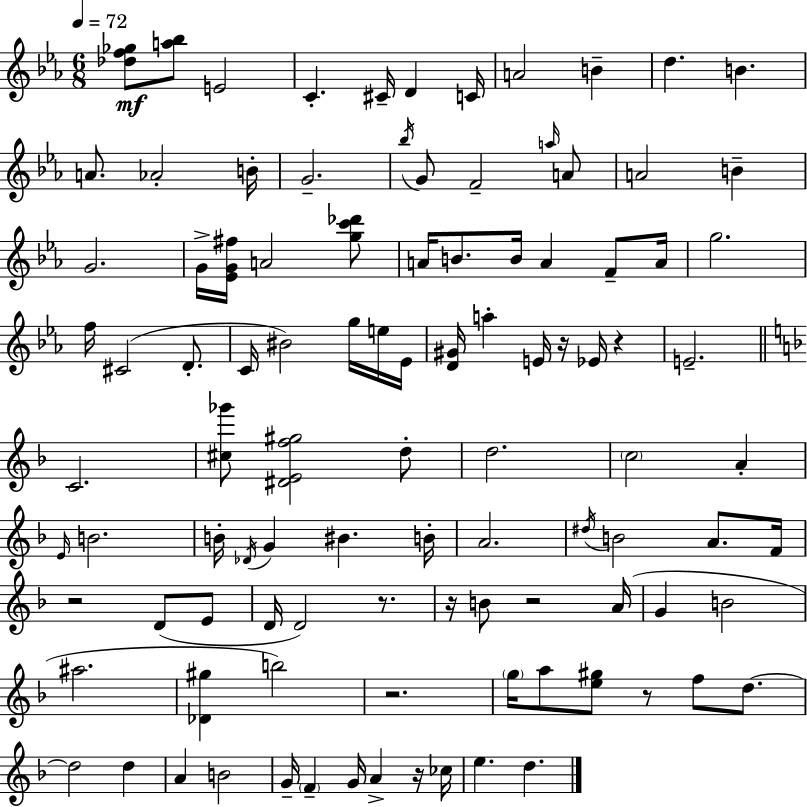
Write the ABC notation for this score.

X:1
T:
M:6/8
L:1/8
Q:1/4=72
K:Cm
!mf![_df_g] [=ab] =E4 | .C3 !tenuto!^C/2 D2 =C/2 | =A4 !tenuto!=B2 | d3 =B3 |
=A3/2 ._A4 .=B/2 | !tenuto!G6 | {/b/2} G !tenuto!F4 {=a/2} =A | =A4 !tenuto!=B2 |
G6 | !accent!G/2 [EG^f]/2 =A4 [gc'_d'] | =A/2 =B3/2 =B/2 =A2 !tenuto!F =A/2 | g6 |
f/2 (^C4 .D3/2 | C/2 ^B4) g/2 =e/2 _E/2 | [D^G]/2 .=a2 =E/2 z/2 _E/2 z2 | !tenuto!=E6 ||
K:Dm
C6 | [^c_g'] [^DEf^g]4 .=d | d6 | c4 .A2 |
{E/2} =B6 | .=B/2 {/_D/2} G2 ^B3 .=B/2 | A6 | {/^d/2} =B4 A3/2 F/2 |
z4 (D E | D/2 D4) z3/2 | z/2 =B z4 (A/2 | G2 =B4 |
^a6 | [_D^g]2 =b4) | z6 | g/2 a [e^g] z f d3/2- |
d4 d2 | A2 =B4 | !tenuto!G/2 !tenuto!F2 G/2 !accent!A2 z/2 _c/2 | e3 d3 |]